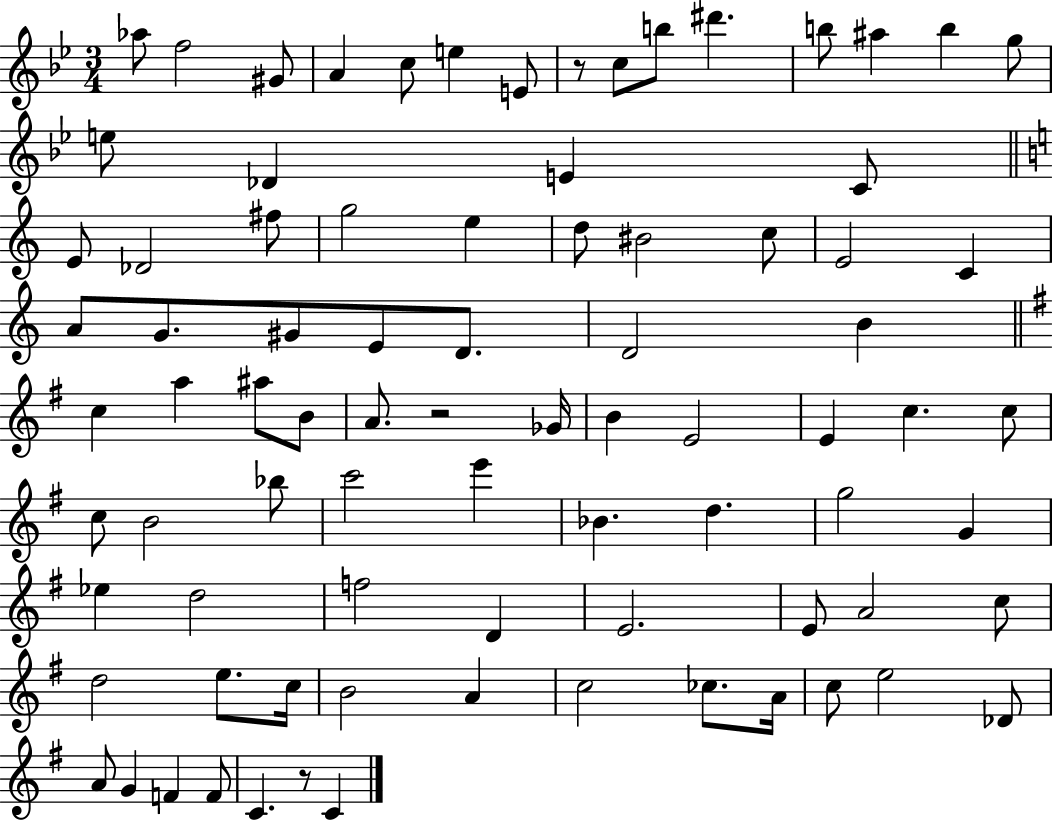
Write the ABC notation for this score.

X:1
T:
M:3/4
L:1/8
K:Bb
_a f4 ^G | A2 c =e2 =E | z c =b ^d'3 | =b ^a2 =b2 g |
=e _D2 =E2 C ||
K:C
E _D4 ^f | g4 e2 | d ^B4 c | E4 C2 |
A G3/2 ^G E D3/2 | D4 B2 ||
K:G
c2 a2 ^a B | A3/2 z4 _G/2 | B2 E4 | E2 c3 c |
c B4 _b | c'4 e'2 | _B3 d3 | g4 G2 |
_e2 d4 | =f4 D2 | E6 | E A4 c |
d4 e3/2 c/2 | B4 A2 | c4 _c3/2 A/2 | c e4 _D |
A G2 =F2 =F | C3 z C2 |]